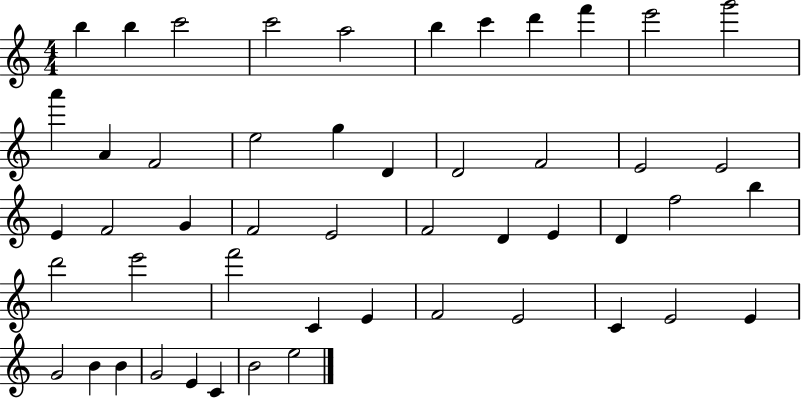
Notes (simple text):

B5/q B5/q C6/h C6/h A5/h B5/q C6/q D6/q F6/q E6/h G6/h A6/q A4/q F4/h E5/h G5/q D4/q D4/h F4/h E4/h E4/h E4/q F4/h G4/q F4/h E4/h F4/h D4/q E4/q D4/q F5/h B5/q D6/h E6/h F6/h C4/q E4/q F4/h E4/h C4/q E4/h E4/q G4/h B4/q B4/q G4/h E4/q C4/q B4/h E5/h